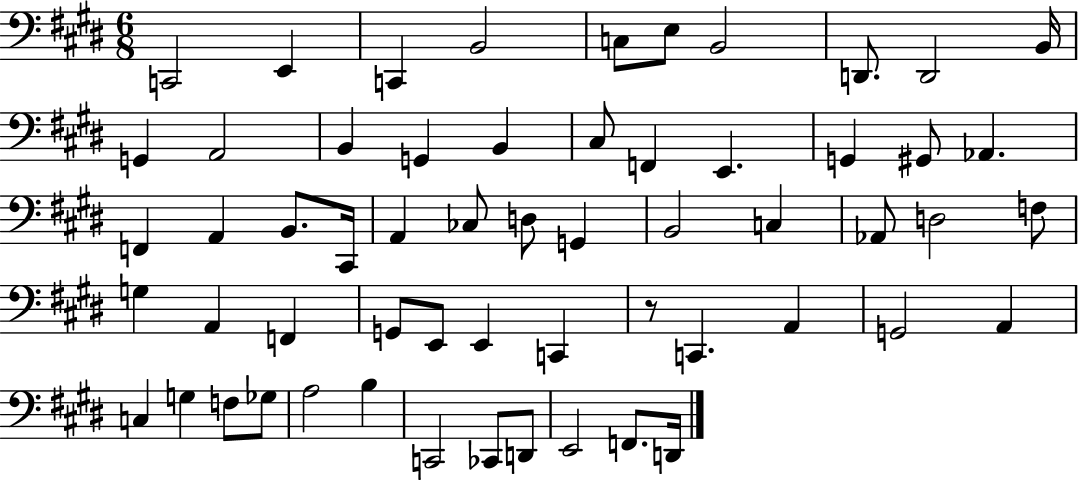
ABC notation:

X:1
T:
M:6/8
L:1/8
K:E clef=bass
=C,,4 E,,2 | =C,,2 B,,4 | =C, E, B,,4 | =D,,3/2 =D,,4 B,,/2 |
=G,,2 A,,4 | B,,2 =G,,2 B,,2 | C, =F,,2 E,,3 | =G,,2 ^G,, _A,,3 |
=F,,2 A,,2 B,,3/2 C,,/2 | A,,2 _C, =D, =G,,2 | B,,4 =C,2 | _A,, =D,4 =F, |
=G,2 A,,2 =F,,2 | =G,, E,, E,,2 =C,,2 | z =C,,3 A,,2 | =G,,4 A,,2 |
=C,2 =G,2 =F, _G, | A,4 B,2 | =C,,4 _C,, =D,, | E,,4 =F,,3/2 =D,,/2 |]